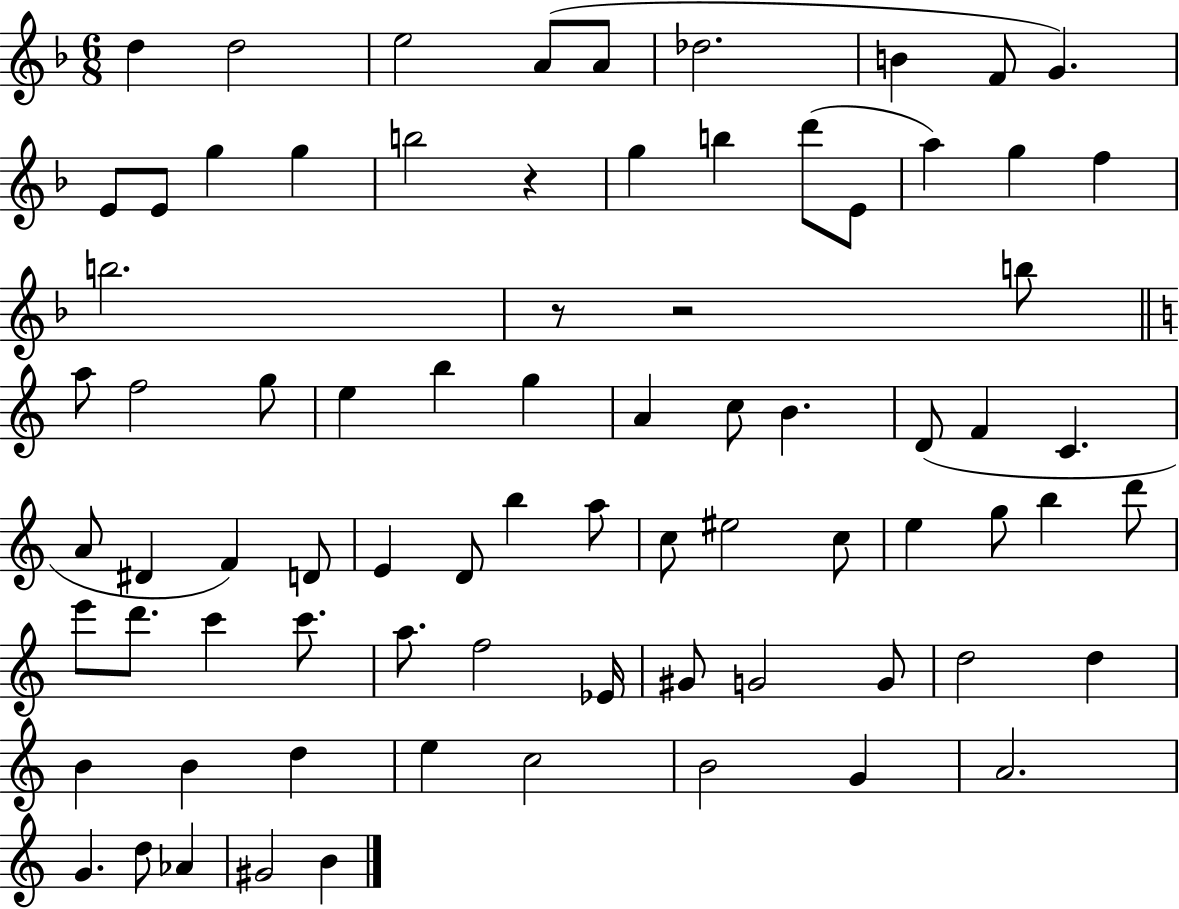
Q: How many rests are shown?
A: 3